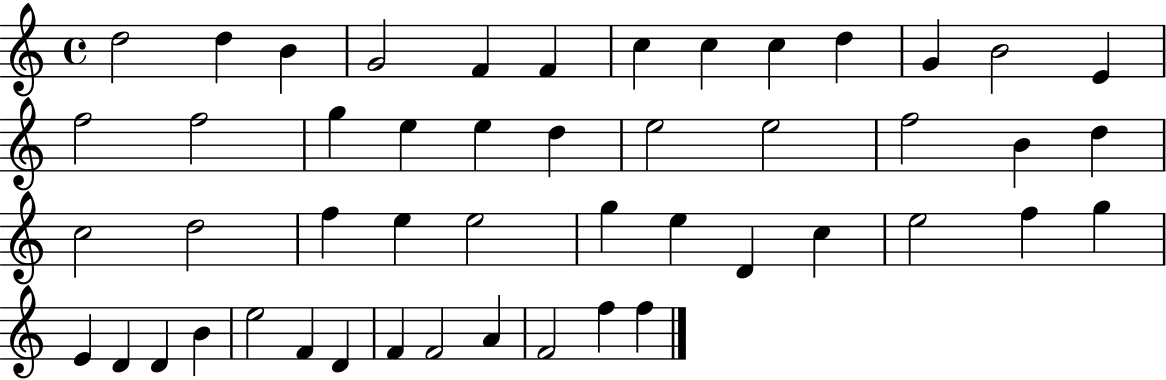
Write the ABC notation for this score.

X:1
T:
M:C
L:1/8
K:C
d4 d2 B2 | G4 F2 F2 | c2 c2 c2 d2 | G2 B4 E2 |
f4 f4 | g2 e2 e2 d2 | e4 e4 | f4 B2 d2 |
c4 d4 | f2 e2 e4 | g2 e2 D2 c2 | e4 f2 g2 |
E2 D2 D2 B2 | e4 F2 D2 | F2 F4 A2 | F4 f2 f2 |]